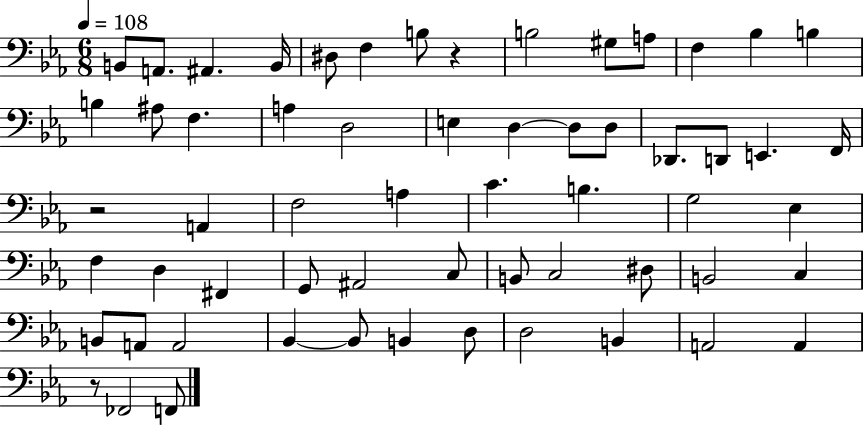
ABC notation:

X:1
T:
M:6/8
L:1/8
Q:1/4=108
K:Eb clef=bass
=B,, =A,,3/2 ^A,,3 =B,,/2 | ^D, F,2 =B, z2 | =B,4 ^G, =A, | F,2 B,2 =B,2 |
=B,2 ^A, F,3 | =A,2 D,4 | =E,2 D,2- D, D, | _D,,3/2 =D,, =E,,3 F,,/2 |
z4 =A,,2 | F,4 =A,2 | C3 =B,3 | G,4 E,2 |
F,2 D,2 ^F,,2 | G,, ^A,,4 C, | =B,, C,4 ^D, | =B,,4 C,2 |
=B,, =A,, =A,,4 | B,,2- B,, =B,,2 D, | D,4 =B,,2 | =A,,4 =A,,2 |
z _F,,4 =F,, |]